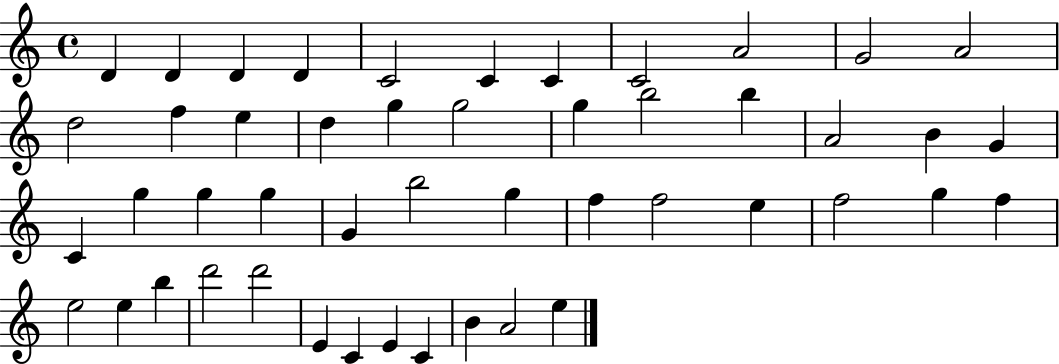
D4/q D4/q D4/q D4/q C4/h C4/q C4/q C4/h A4/h G4/h A4/h D5/h F5/q E5/q D5/q G5/q G5/h G5/q B5/h B5/q A4/h B4/q G4/q C4/q G5/q G5/q G5/q G4/q B5/h G5/q F5/q F5/h E5/q F5/h G5/q F5/q E5/h E5/q B5/q D6/h D6/h E4/q C4/q E4/q C4/q B4/q A4/h E5/q